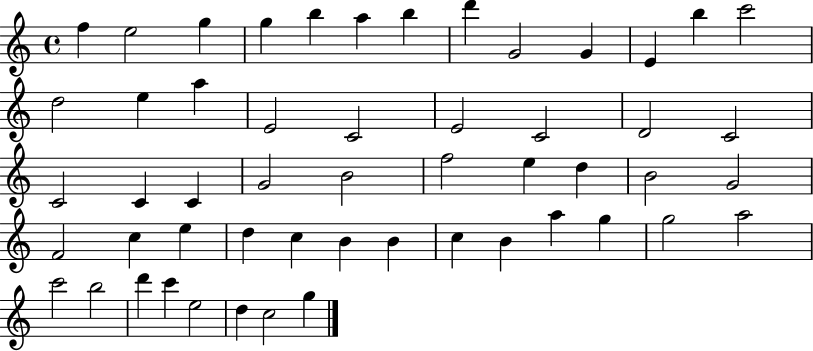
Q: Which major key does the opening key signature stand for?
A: C major